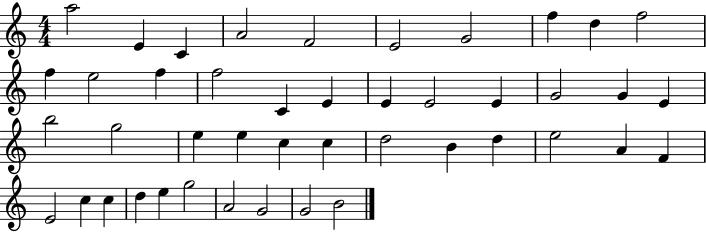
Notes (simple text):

A5/h E4/q C4/q A4/h F4/h E4/h G4/h F5/q D5/q F5/h F5/q E5/h F5/q F5/h C4/q E4/q E4/q E4/h E4/q G4/h G4/q E4/q B5/h G5/h E5/q E5/q C5/q C5/q D5/h B4/q D5/q E5/h A4/q F4/q E4/h C5/q C5/q D5/q E5/q G5/h A4/h G4/h G4/h B4/h